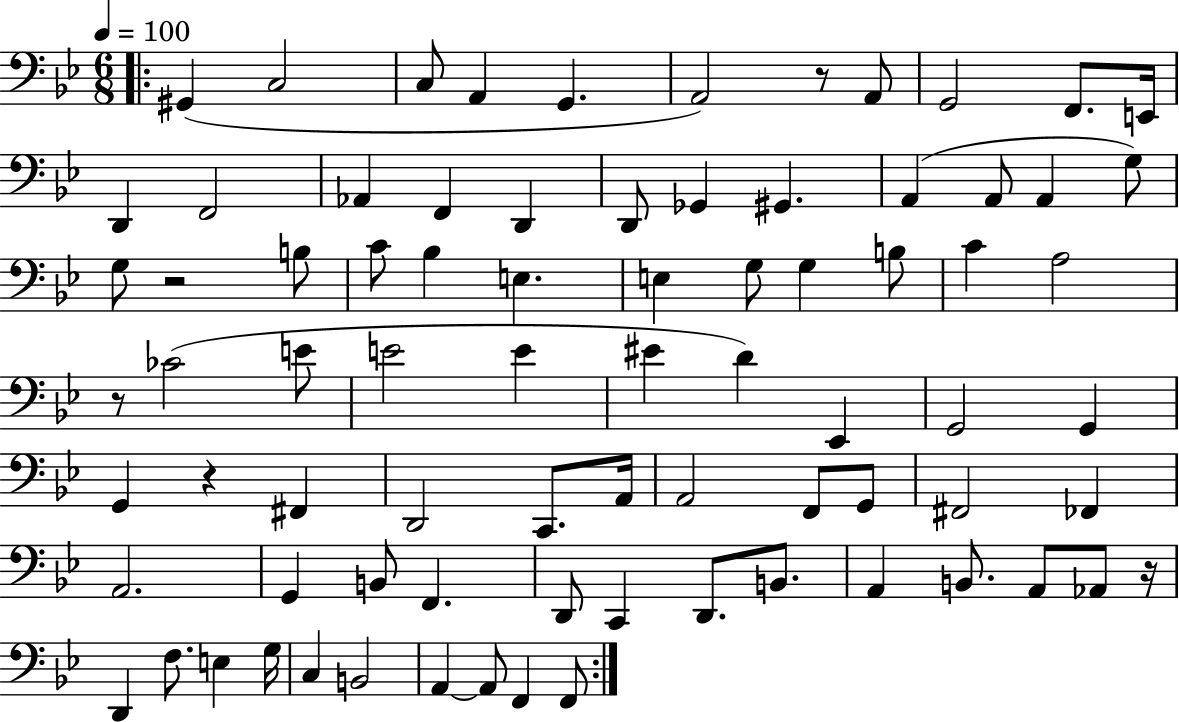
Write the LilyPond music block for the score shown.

{
  \clef bass
  \numericTimeSignature
  \time 6/8
  \key bes \major
  \tempo 4 = 100
  \repeat volta 2 { \bar ".|:" gis,4( c2 | c8 a,4 g,4. | a,2) r8 a,8 | g,2 f,8. e,16 | \break d,4 f,2 | aes,4 f,4 d,4 | d,8 ges,4 gis,4. | a,4( a,8 a,4 g8) | \break g8 r2 b8 | c'8 bes4 e4. | e4 g8 g4 b8 | c'4 a2 | \break r8 ces'2( e'8 | e'2 e'4 | eis'4 d'4) ees,4 | g,2 g,4 | \break g,4 r4 fis,4 | d,2 c,8. a,16 | a,2 f,8 g,8 | fis,2 fes,4 | \break a,2. | g,4 b,8 f,4. | d,8 c,4 d,8. b,8. | a,4 b,8. a,8 aes,8 r16 | \break d,4 f8. e4 g16 | c4 b,2 | a,4~ a,8 f,4 f,8 | }
}